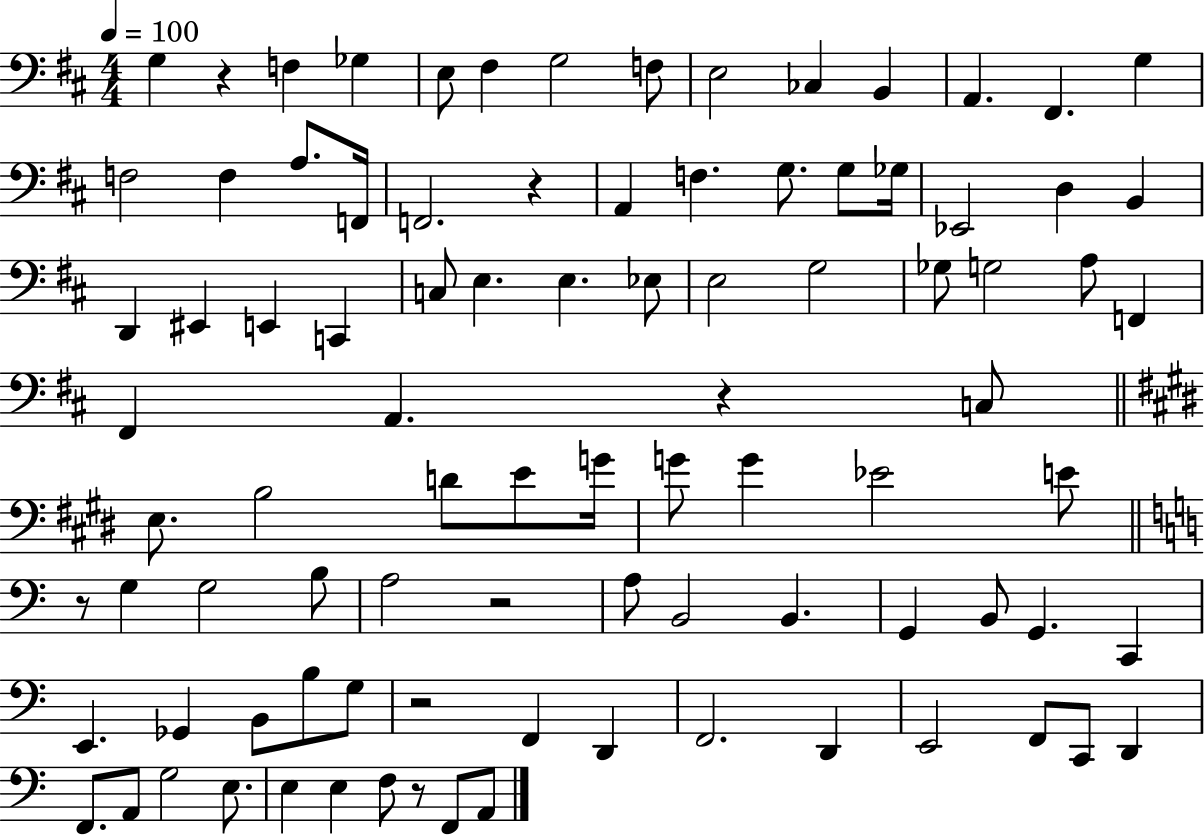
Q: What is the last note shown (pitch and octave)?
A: A2